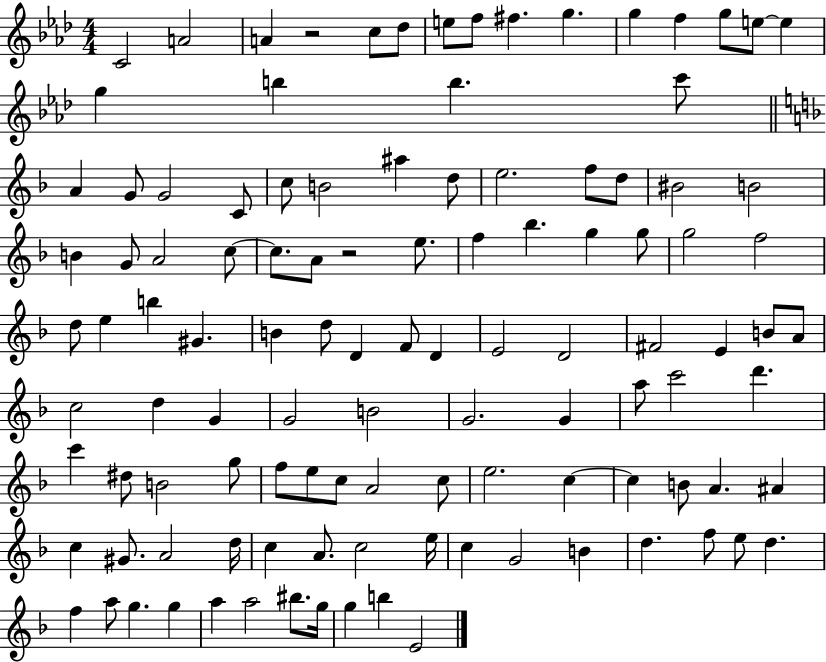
{
  \clef treble
  \numericTimeSignature
  \time 4/4
  \key aes \major
  c'2 a'2 | a'4 r2 c''8 des''8 | e''8 f''8 fis''4. g''4. | g''4 f''4 g''8 e''8~ e''4 | \break g''4 b''4 b''4. c'''8 | \bar "||" \break \key f \major a'4 g'8 g'2 c'8 | c''8 b'2 ais''4 d''8 | e''2. f''8 d''8 | bis'2 b'2 | \break b'4 g'8 a'2 c''8~ | c''8. a'8 r2 e''8. | f''4 bes''4. g''4 g''8 | g''2 f''2 | \break d''8 e''4 b''4 gis'4. | b'4 d''8 d'4 f'8 d'4 | e'2 d'2 | fis'2 e'4 b'8 a'8 | \break c''2 d''4 g'4 | g'2 b'2 | g'2. g'4 | a''8 c'''2 d'''4. | \break c'''4 dis''8 b'2 g''8 | f''8 e''8 c''8 a'2 c''8 | e''2. c''4~ | c''4 b'8 a'4. ais'4 | \break c''4 gis'8. a'2 d''16 | c''4 a'8. c''2 e''16 | c''4 g'2 b'4 | d''4. f''8 e''8 d''4. | \break f''4 a''8 g''4. g''4 | a''4 a''2 bis''8. g''16 | g''4 b''4 e'2 | \bar "|."
}